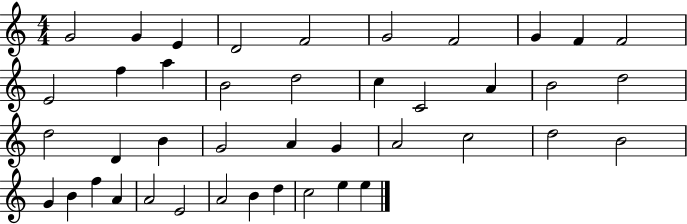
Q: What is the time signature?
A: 4/4